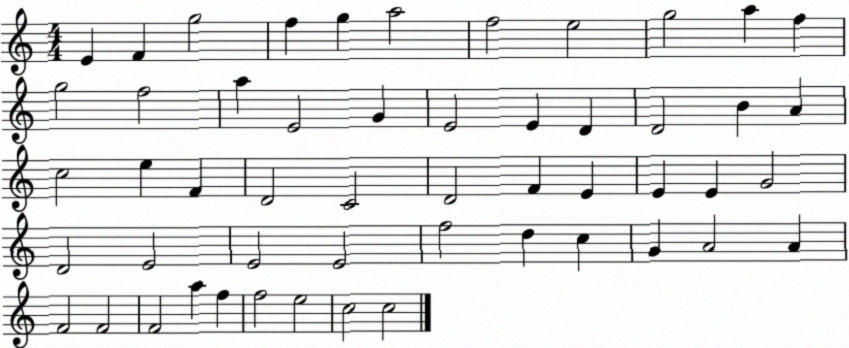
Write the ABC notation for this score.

X:1
T:
M:4/4
L:1/8
K:C
E2 F2 g4 | f2 g2 a4 | f4 e4 | g4 a2 f2 |
g4 f4 | a2 E4 G2 | E4 E2 D2 | D4 B2 A2 |
c4 e2 F2 | D4 C4 | D4 F2 E2 | E2 E2 G4 |
D4 E4 | E4 E4 | f4 d2 c2 | G2 A4 A2 |
F4 F4 | F4 a2 f2 | f4 e4 | c4 c4 |]